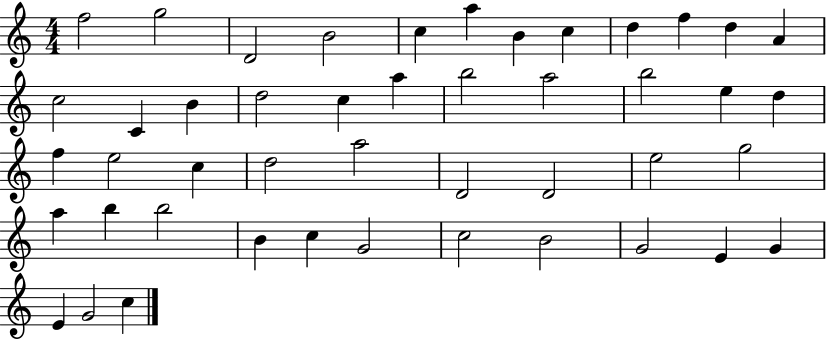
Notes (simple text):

F5/h G5/h D4/h B4/h C5/q A5/q B4/q C5/q D5/q F5/q D5/q A4/q C5/h C4/q B4/q D5/h C5/q A5/q B5/h A5/h B5/h E5/q D5/q F5/q E5/h C5/q D5/h A5/h D4/h D4/h E5/h G5/h A5/q B5/q B5/h B4/q C5/q G4/h C5/h B4/h G4/h E4/q G4/q E4/q G4/h C5/q